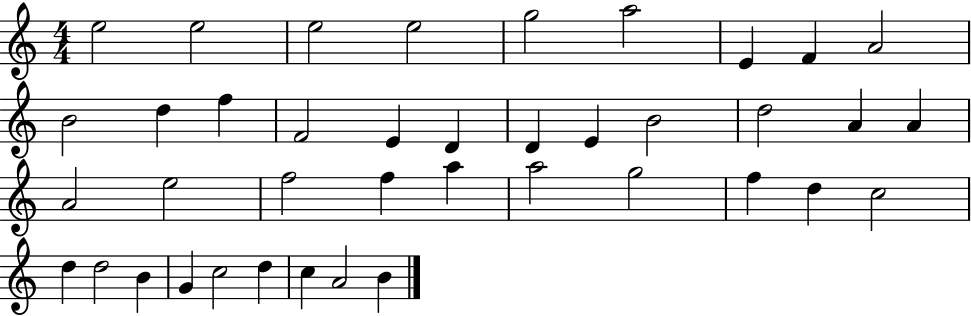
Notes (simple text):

E5/h E5/h E5/h E5/h G5/h A5/h E4/q F4/q A4/h B4/h D5/q F5/q F4/h E4/q D4/q D4/q E4/q B4/h D5/h A4/q A4/q A4/h E5/h F5/h F5/q A5/q A5/h G5/h F5/q D5/q C5/h D5/q D5/h B4/q G4/q C5/h D5/q C5/q A4/h B4/q